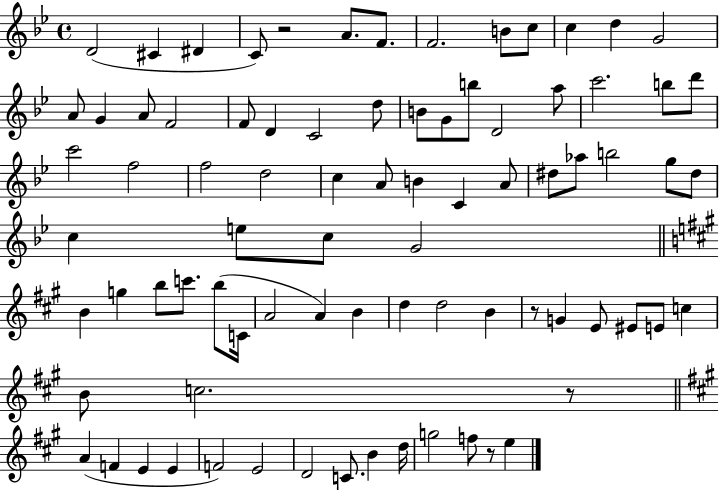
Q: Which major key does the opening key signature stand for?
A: Bb major